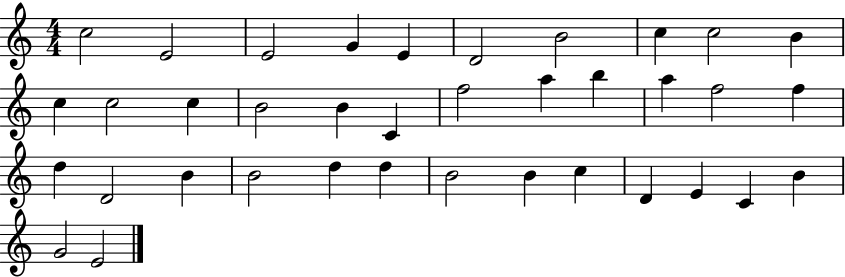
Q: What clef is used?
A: treble